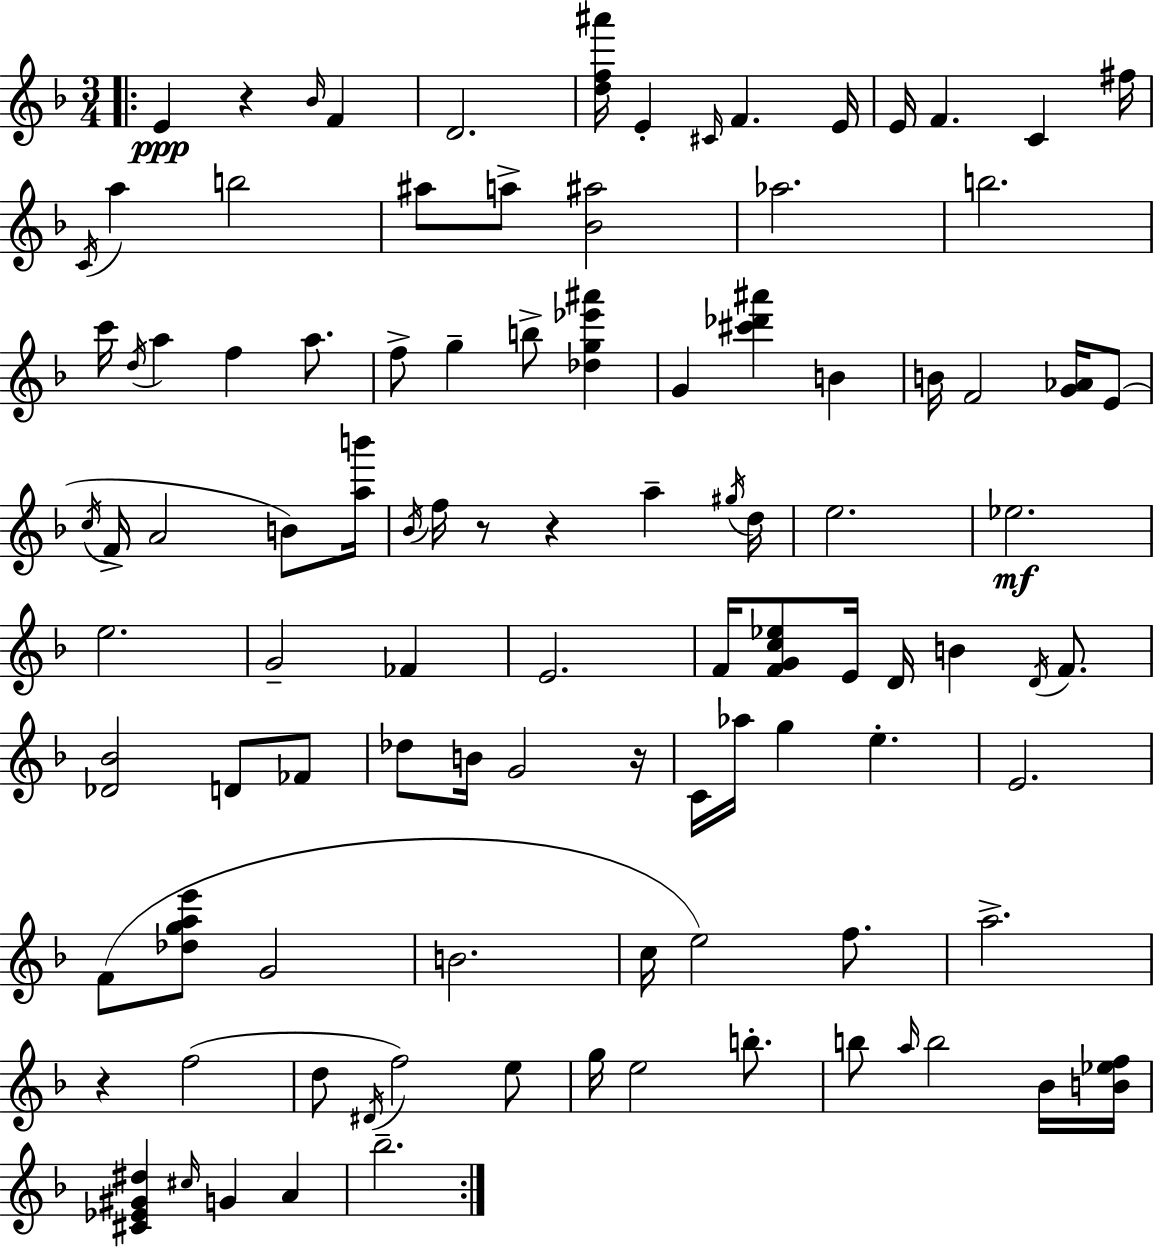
X:1
T:
M:3/4
L:1/8
K:F
|: !ppp!E2 z2 {B/2} F2 | D6 | [df^a']/2 .E2 {^C/2} F3 E/2 | E/2 F3 C2 ^f/2 |
{/C/2} a2 =b4 | ^a !accent!=a [B^a]4 | _a6 | =b6 |
c'/2 {/d/2} a2 f2 a3/2 | !accent!f !tenuto!g2 !accent!=b [_dg_e'^a']2 | G2 [^c'_d'^a']2 =B2 | =B/2 F4 [G_A]/2 (E |
{/c/2} !accent!F/2 A4 =B) [a=b']/2 | {/B/2} f/2 z z2 !tenuto!a2 {/^g/2} d/2 | e6 | !mf!_e6 |
e6 | !tenuto!G4 _F2 | E6 | F/2 [FGc_e] =E/2 D/2 =B2 {/D/2} F3/2 |
[_DB]4 =D _F | _d =B/2 G4 z/2 | C/2 _a/2 g2 .e3 | E6 |
(F [_dgae'] G4 | =B6 | c/2 e4) f3/2 | !accent!a6 |
z2 (f4 | d {/^D/2} f4) e | g/2 e4 .=b3/2 | =b {a/2} =b4 _B/2 [=B_ef]/2 |
[^C_E^G^d]2 {^c/2} =G2 A2 | !tenuto!b6 :|